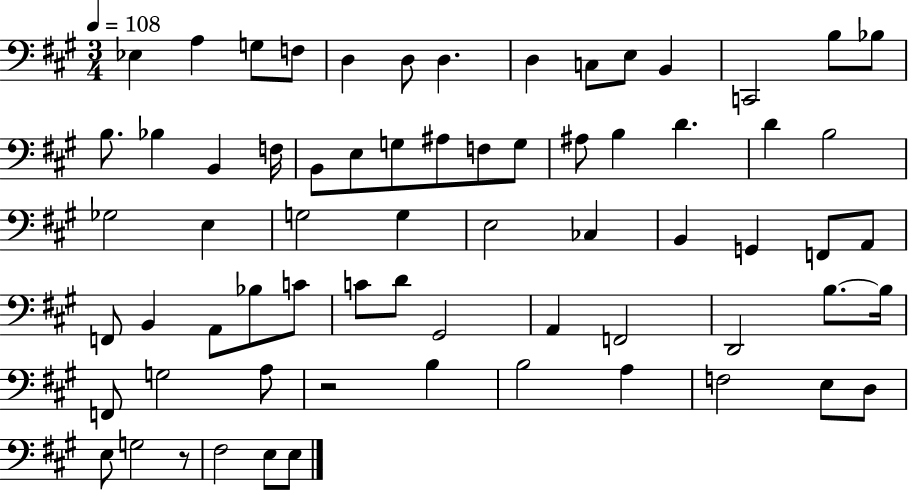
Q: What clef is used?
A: bass